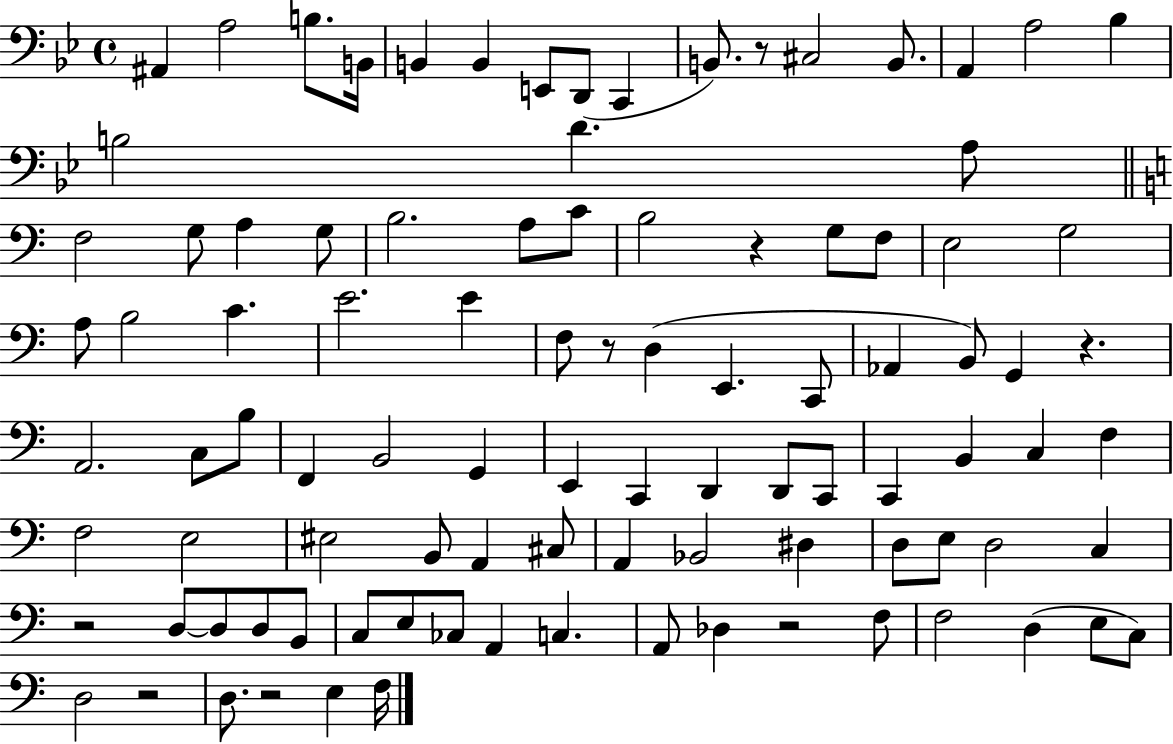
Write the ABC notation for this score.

X:1
T:
M:C
L:1/8
K:Bb clef=bass
^A,,2 =A,4 =B,3/2 =B,,/2 | =B,,2 =B,,2 =E,, (D,, C,,2 | =B,,3/2) z ^C,4 =B,,3/2 | A,,2 A,4 B,2 |
=B,4 D3 A, ||
K:Am clef=bass
F,4 G, A,2 G, | B,6 A, C | B,4 z2 G, F, | E,4 G,4 |
A, B,4 C3 | E6 E2 | F, z (D,2 E,,3 C,, | _A,,2 B,,) G,,2 z3 |
A,,6 C, B, | F,,2 B,,4 G,,2 | E,,2 C,,2 D,,2 D,, C,, | C,,2 B,,2 C,2 F,2 |
F,4 E,4 | ^E,4 B,, A,,2 ^C, | A,,2 _B,,4 ^D,2 | D, E, D,4 C,2 |
z4 D,- D, D, B,, | C, E, _C, A,,2 =C,3 | A,, _D,2 z4 F, | F,4 (D,2 E, C,) |
D,4 z4 | D,3/2 z4 E,2 F,/2 |]